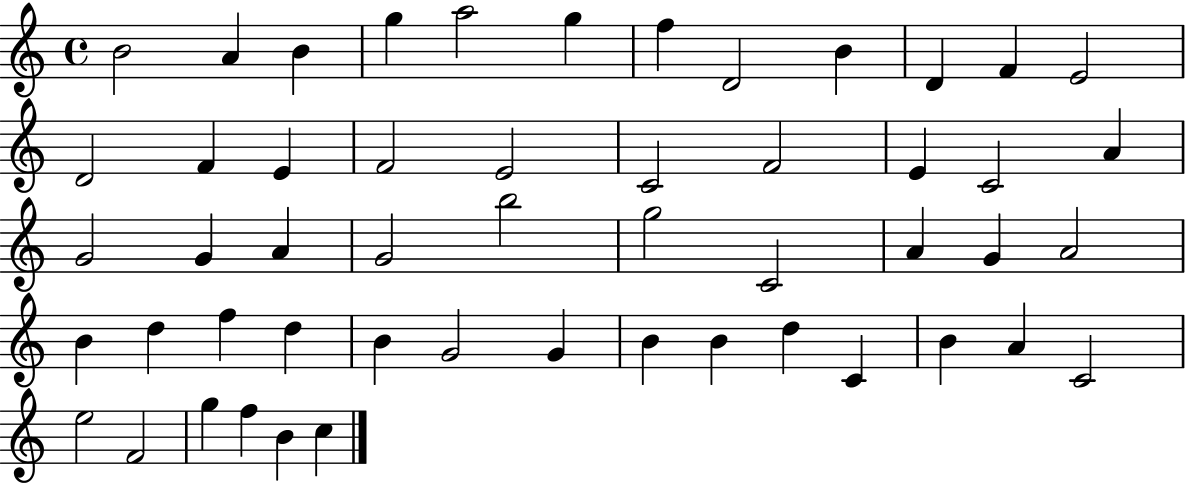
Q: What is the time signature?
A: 4/4